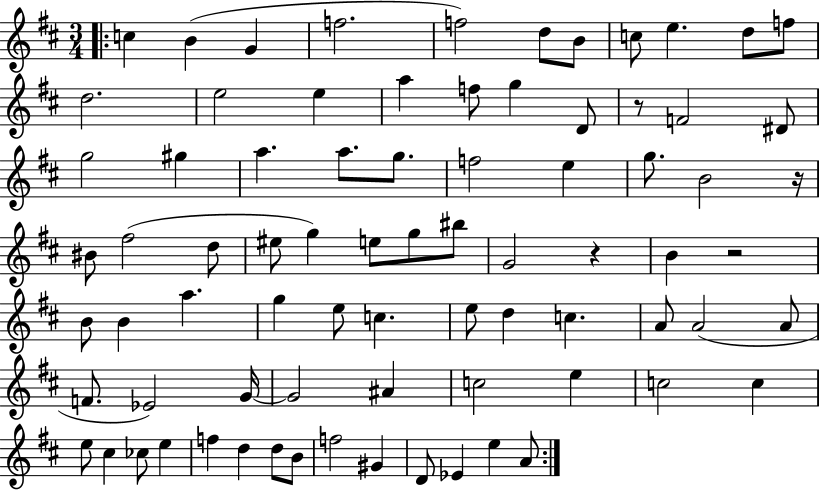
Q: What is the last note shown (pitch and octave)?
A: A4